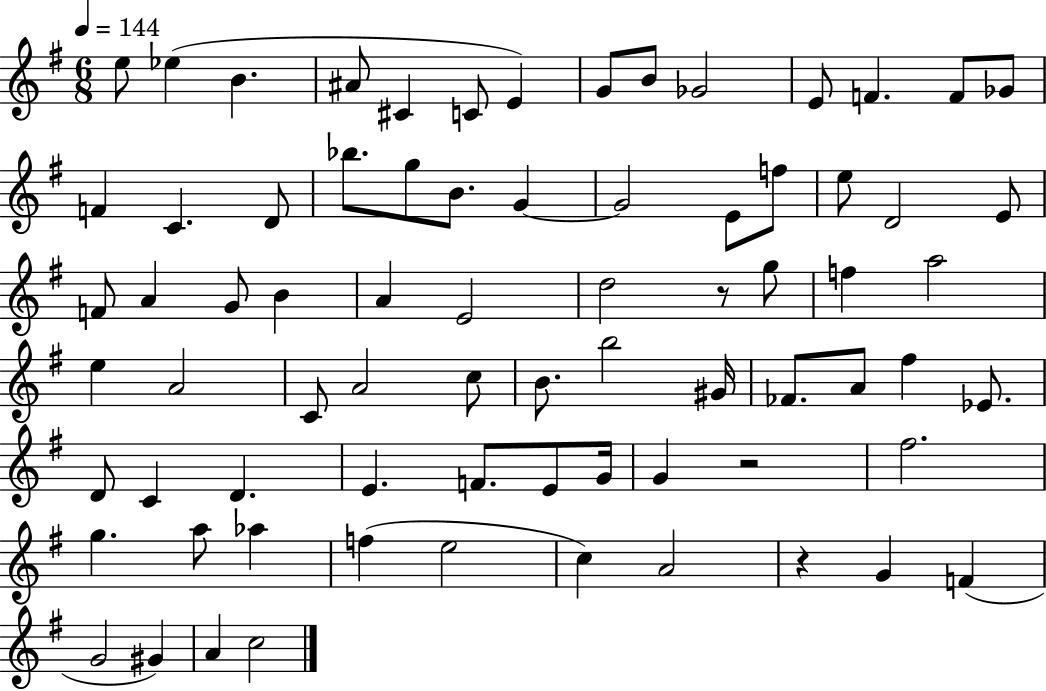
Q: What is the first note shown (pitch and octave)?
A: E5